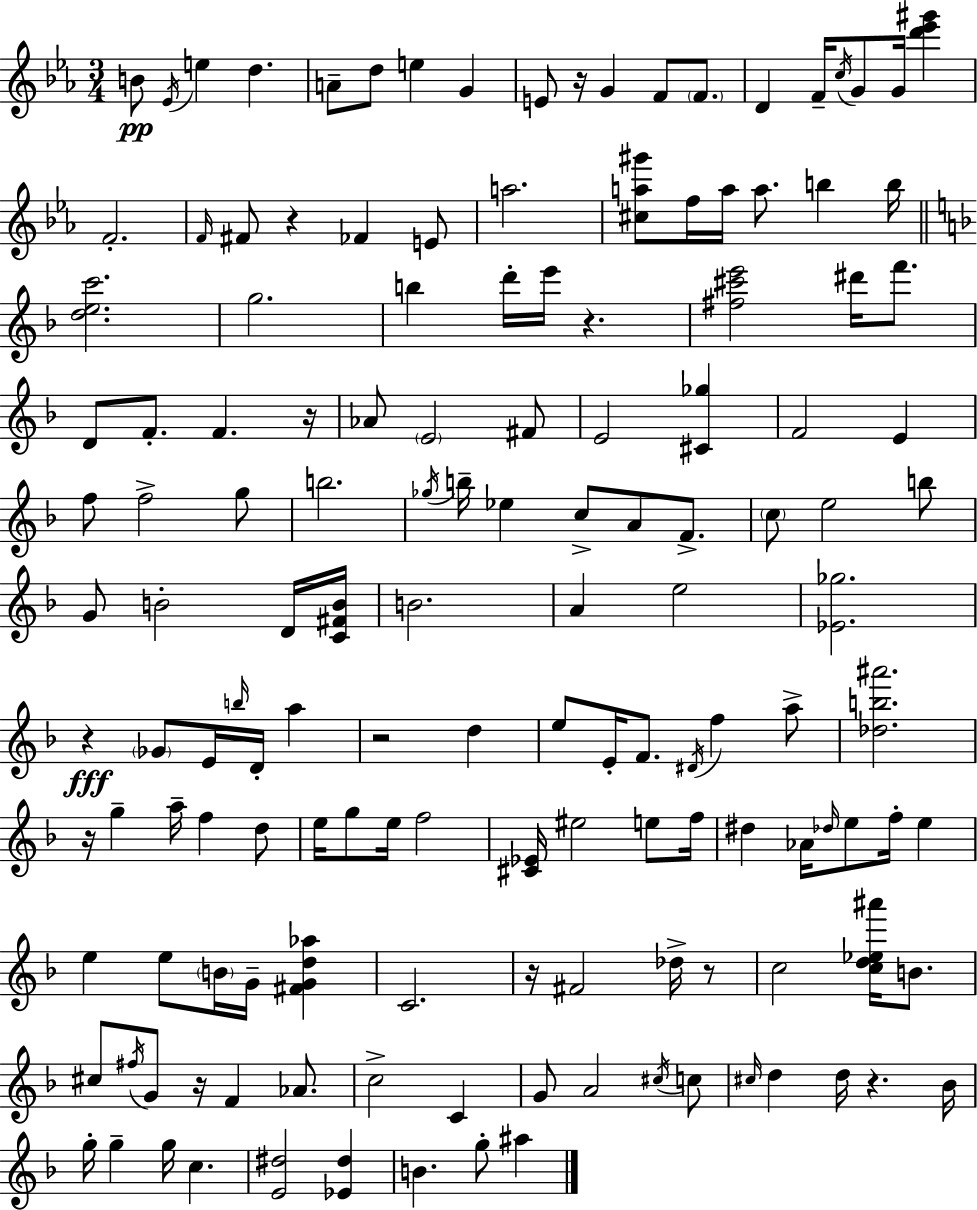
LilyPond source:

{
  \clef treble
  \numericTimeSignature
  \time 3/4
  \key c \minor
  b'8\pp \acciaccatura { ees'16 } e''4 d''4. | a'8-- d''8 e''4 g'4 | e'8 r16 g'4 f'8 \parenthesize f'8. | d'4 f'16-- \acciaccatura { c''16 } g'8 g'16 <d''' ees''' gis'''>4 | \break f'2.-. | \grace { f'16 } fis'8 r4 fes'4 e'8 | a''2. | <cis'' a'' gis'''>8 f''16 a''16 a''8. b''4 b''16 | \break \bar "||" \break \key f \major <d'' e'' c'''>2. | g''2. | b''4 d'''16-. e'''16 r4. | <fis'' cis''' e'''>2 dis'''16 f'''8. | \break d'8 f'8.-. f'4. r16 | aes'8 \parenthesize e'2 fis'8 | e'2 <cis' ges''>4 | f'2 e'4 | \break f''8 f''2-> g''8 | b''2. | \acciaccatura { ges''16 } b''16-- ees''4 c''8-> a'8 f'8.-> | \parenthesize c''8 e''2 b''8 | \break g'8 b'2-. d'16 <c' fis' b'>16 | b'2. | a'4 e''2 | <ees' ges''>2. | \break r4\fff \parenthesize ges'8 e'16 \grace { b''16 } d'16-. a''4 | r2 d''4 | e''8 e'16-. f'8. \acciaccatura { dis'16 } f''4 a''8-> | <des'' b'' ais'''>2. | \break r16 g''4-- a''16-- f''4 d''8 | e''16 g''8 e''16 f''2 | <cis' ees'>16 eis''2 e''8 f''16 | dis''4 aes'16 \grace { des''16 } e''8 f''16-. e''4 | \break e''4 e''8 \parenthesize b'16 g'16-- <fis' g' d'' aes''>4 | c'2. | r16 fis'2 des''16-> r8 | c''2 <c'' d'' ees'' ais'''>16 b'8. | \break cis''8 \acciaccatura { fis''16 } g'8 r16 f'4 aes'8. | c''2-> c'4 | g'8 a'2 \acciaccatura { cis''16 } c''8 | \grace { cis''16 } d''4 d''16 r4. bes'16 | \break g''16-. g''4-- g''16 c''4. | <e' dis''>2 <ees' dis''>4 | b'4. g''8-. ais''4 | \bar "|."
}